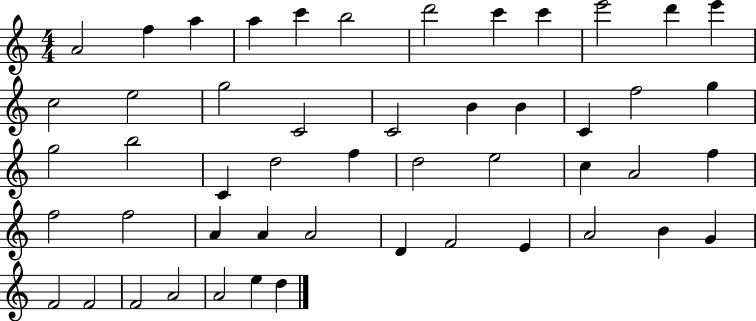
A4/h F5/q A5/q A5/q C6/q B5/h D6/h C6/q C6/q E6/h D6/q E6/q C5/h E5/h G5/h C4/h C4/h B4/q B4/q C4/q F5/h G5/q G5/h B5/h C4/q D5/h F5/q D5/h E5/h C5/q A4/h F5/q F5/h F5/h A4/q A4/q A4/h D4/q F4/h E4/q A4/h B4/q G4/q F4/h F4/h F4/h A4/h A4/h E5/q D5/q